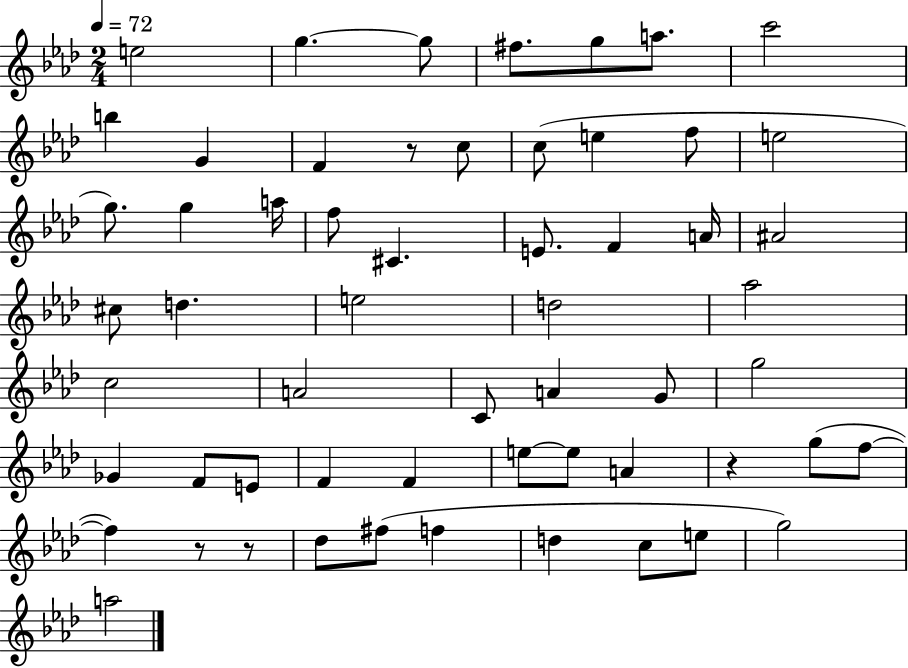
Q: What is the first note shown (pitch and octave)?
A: E5